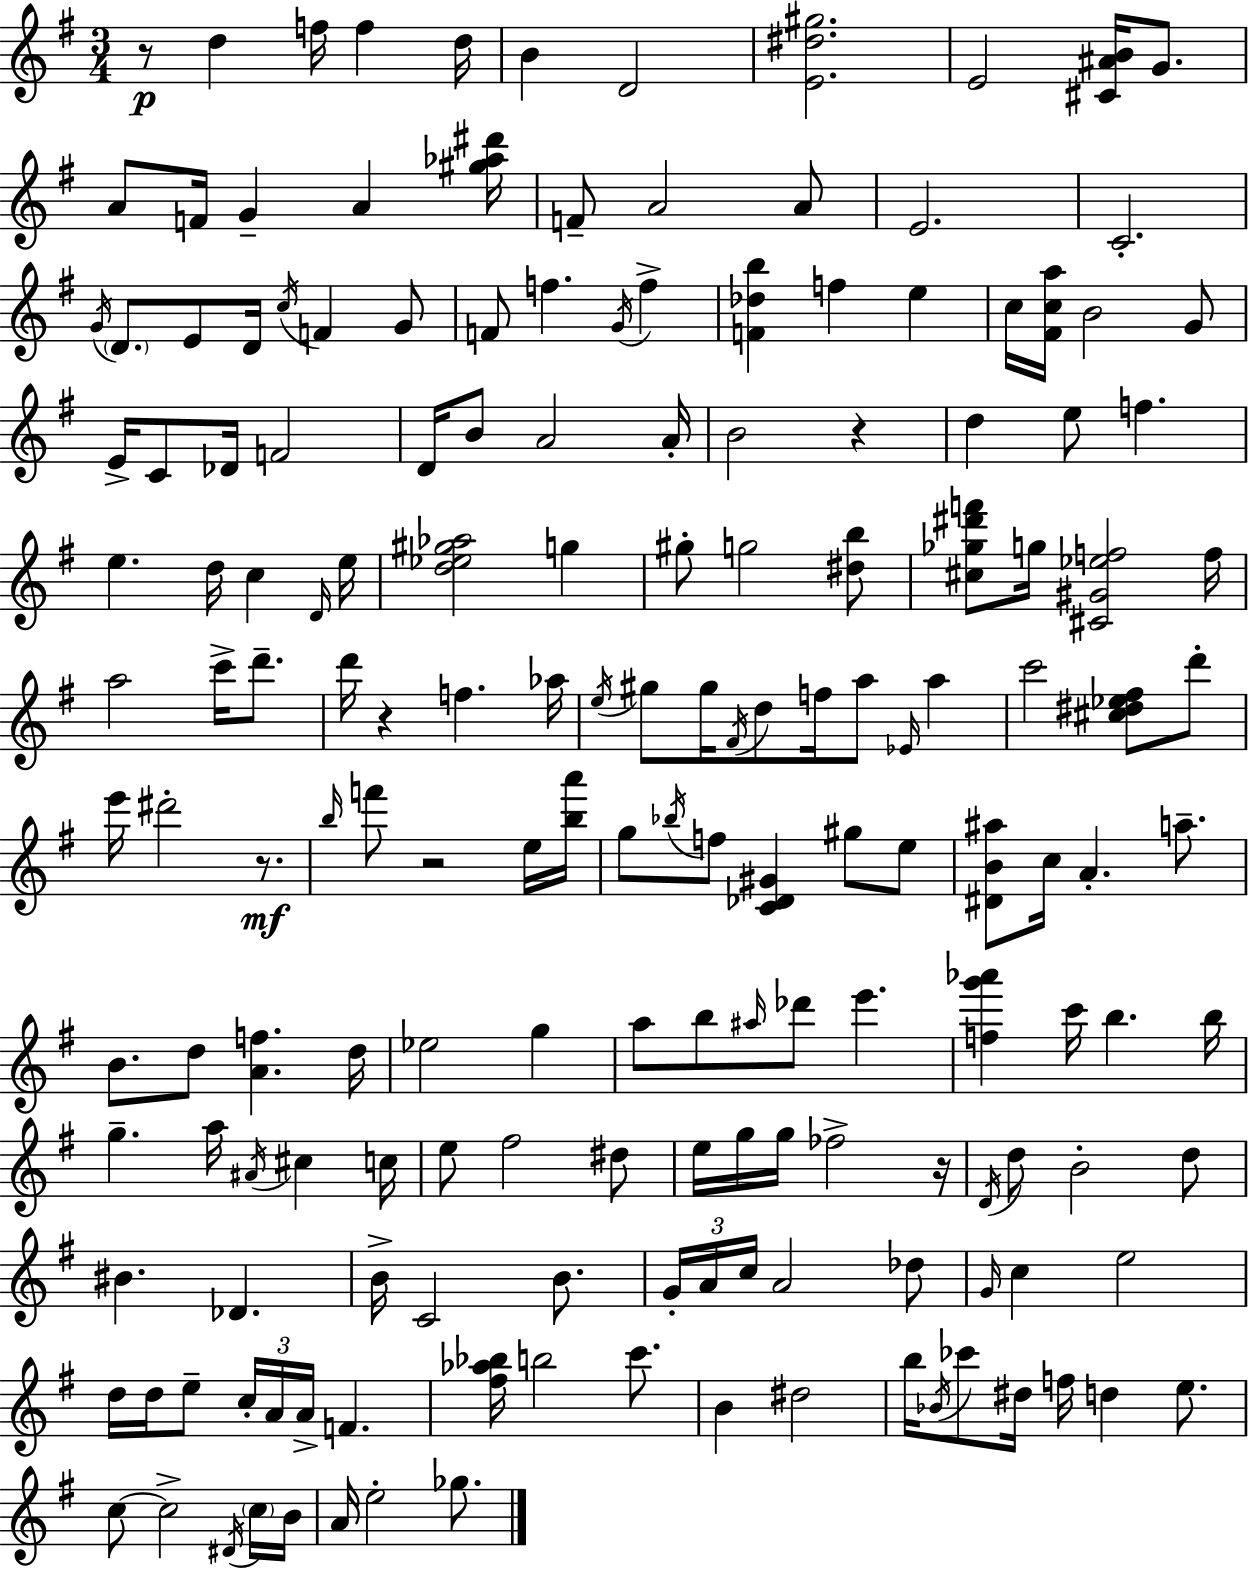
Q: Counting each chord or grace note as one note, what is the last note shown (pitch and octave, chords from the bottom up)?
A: Gb5